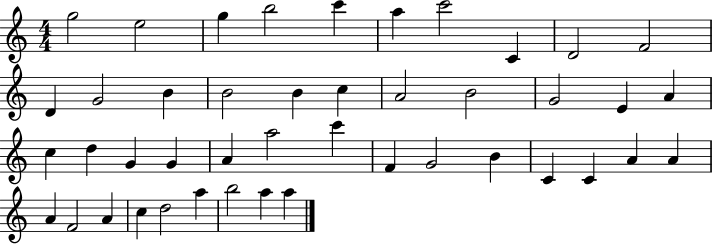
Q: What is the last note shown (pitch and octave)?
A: A5